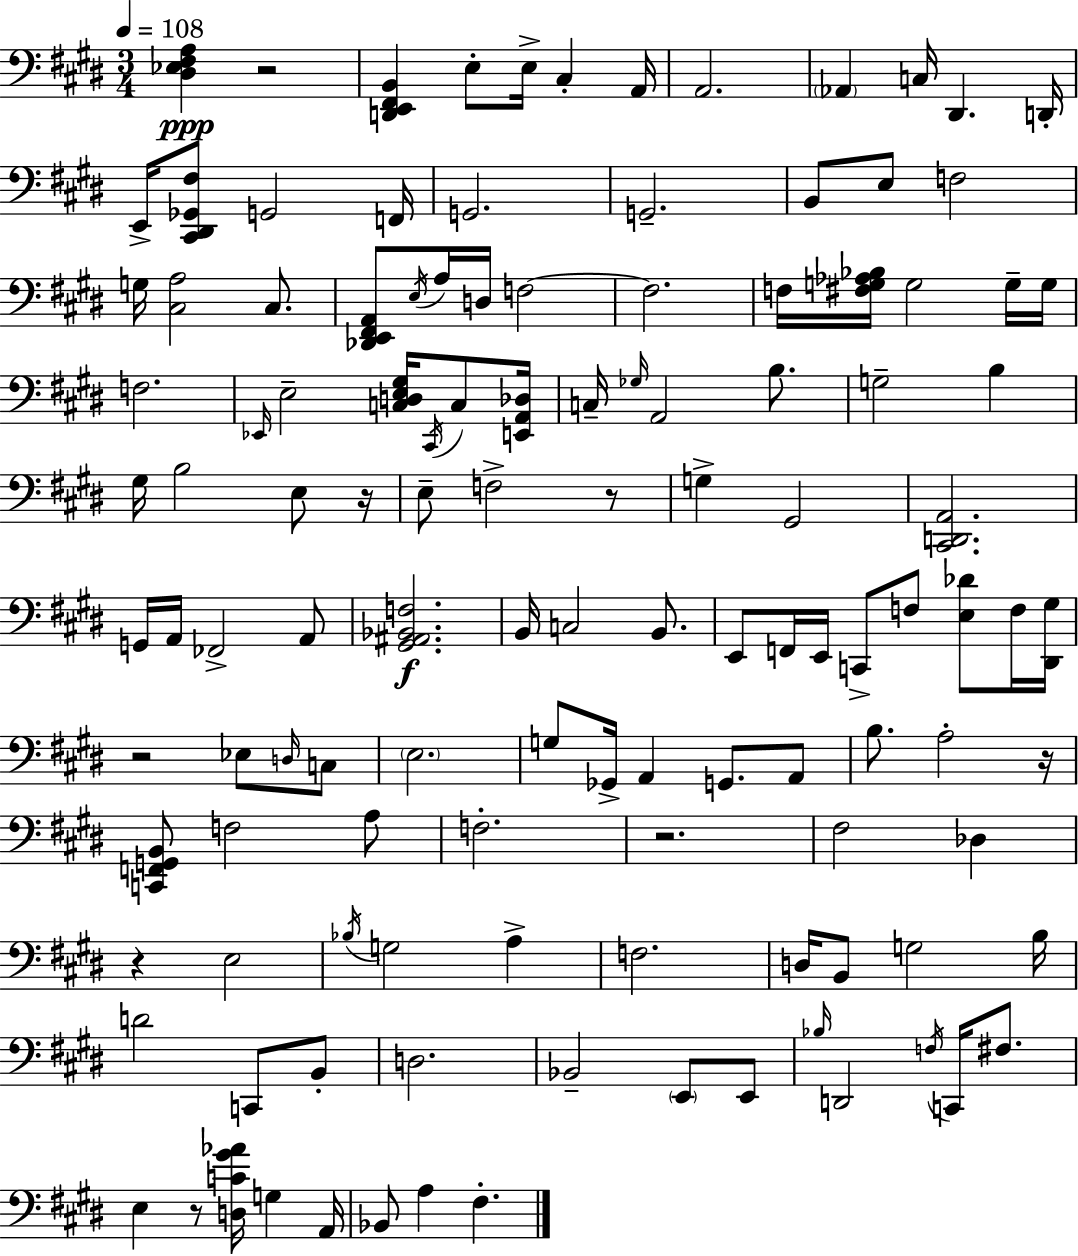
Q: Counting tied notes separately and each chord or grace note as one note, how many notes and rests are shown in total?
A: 124